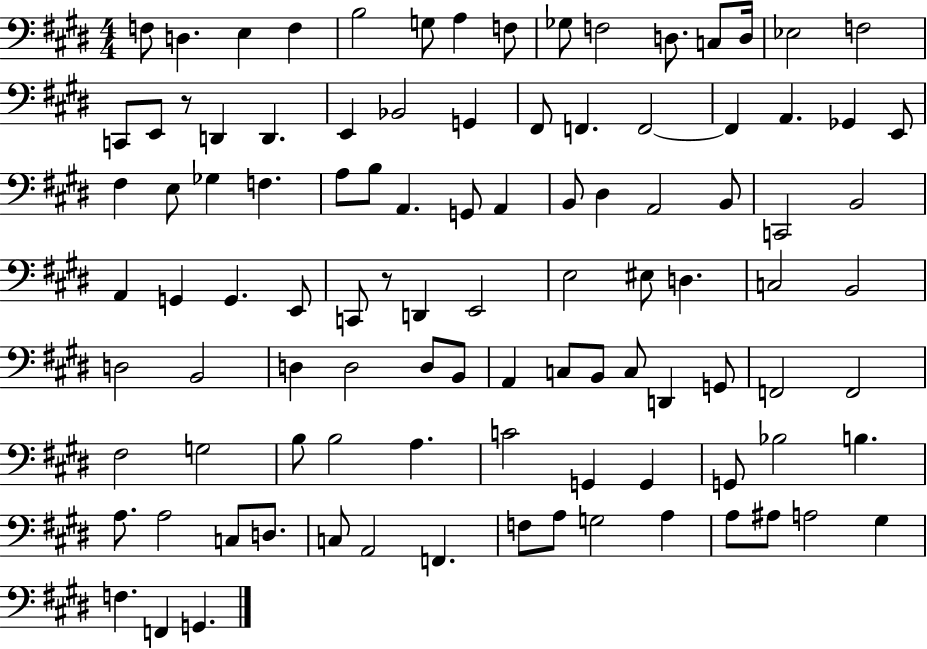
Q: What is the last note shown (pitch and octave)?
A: G2